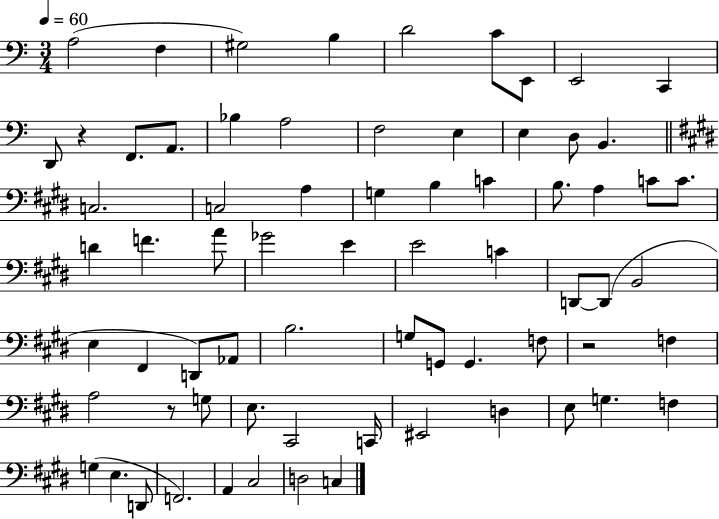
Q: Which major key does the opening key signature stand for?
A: C major